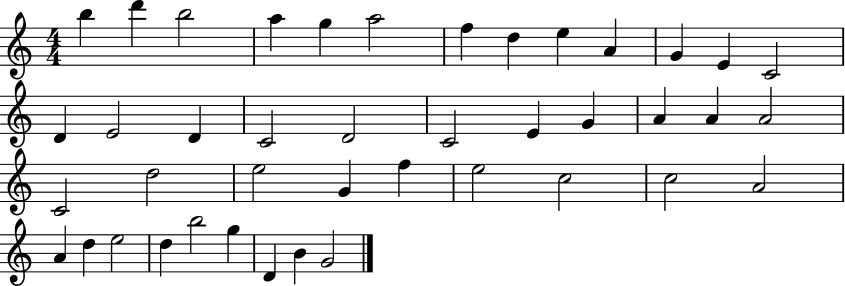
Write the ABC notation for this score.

X:1
T:
M:4/4
L:1/8
K:C
b2 d'2 b4 | a2 g2 a4 | f2 d2 e2 A2 | G2 E2 C4 |
D2 E4 D2 | C4 D4 | C4 E2 G2 | A2 A2 A4 |
C4 d4 | e4 G2 f2 | e4 c4 | c4 A4 |
A2 d2 e4 | d2 b4 g2 | D2 B2 G4 |]